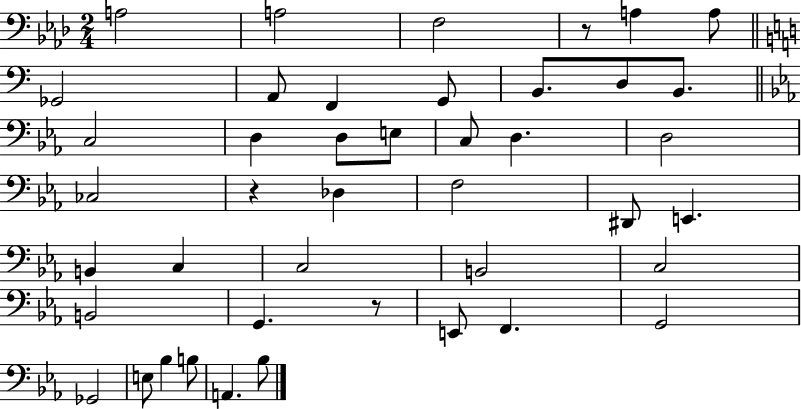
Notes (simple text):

A3/h A3/h F3/h R/e A3/q A3/e Gb2/h A2/e F2/q G2/e B2/e. D3/e B2/e. C3/h D3/q D3/e E3/e C3/e D3/q. D3/h Cb3/h R/q Db3/q F3/h D#2/e E2/q. B2/q C3/q C3/h B2/h C3/h B2/h G2/q. R/e E2/e F2/q. G2/h Gb2/h E3/e Bb3/q B3/e A2/q. Bb3/e